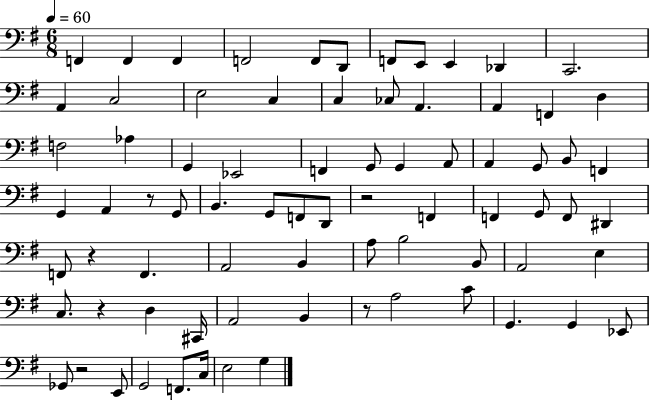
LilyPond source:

{
  \clef bass
  \numericTimeSignature
  \time 6/8
  \key g \major
  \tempo 4 = 60
  f,4 f,4 f,4 | f,2 f,8 d,8 | f,8 e,8 e,4 des,4 | c,2. | \break a,4 c2 | e2 c4 | c4 ces8 a,4. | a,4 f,4 d4 | \break f2 aes4 | g,4 ees,2 | f,4 g,8 g,4 a,8 | a,4 g,8 b,8 f,4 | \break g,4 a,4 r8 g,8 | b,4. g,8 f,8 d,8 | r2 f,4 | f,4 g,8 f,8 dis,4 | \break f,8 r4 f,4. | a,2 b,4 | a8 b2 b,8 | a,2 e4 | \break c8. r4 d4 cis,16 | a,2 b,4 | r8 a2 c'8 | g,4. g,4 ees,8 | \break ges,8 r2 e,8 | g,2 f,8. c16 | e2 g4 | \bar "|."
}